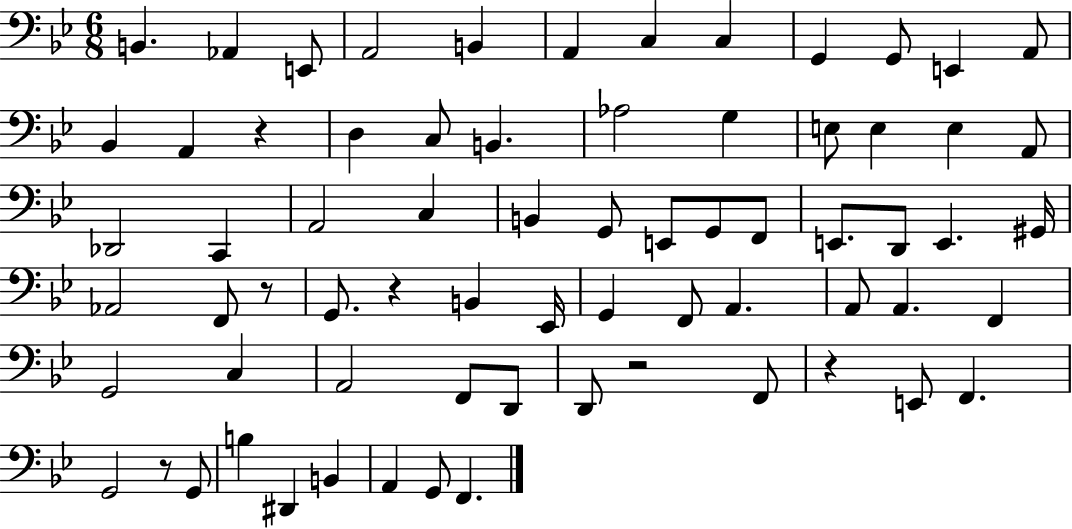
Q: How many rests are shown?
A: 6